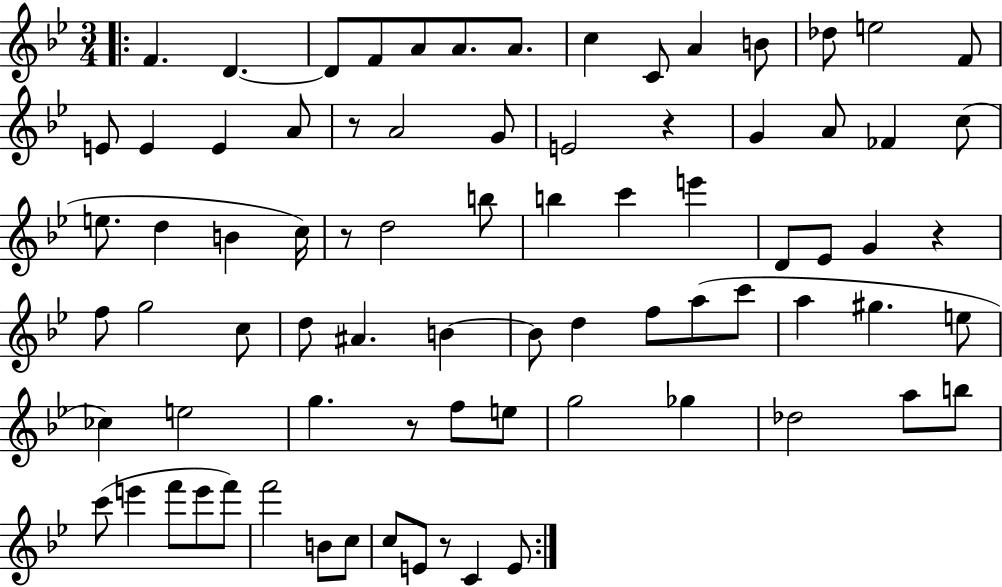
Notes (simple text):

F4/q. D4/q. D4/e F4/e A4/e A4/e. A4/e. C5/q C4/e A4/q B4/e Db5/e E5/h F4/e E4/e E4/q E4/q A4/e R/e A4/h G4/e E4/h R/q G4/q A4/e Fb4/q C5/e E5/e. D5/q B4/q C5/s R/e D5/h B5/e B5/q C6/q E6/q D4/e Eb4/e G4/q R/q F5/e G5/h C5/e D5/e A#4/q. B4/q B4/e D5/q F5/e A5/e C6/e A5/q G#5/q. E5/e Cb5/q E5/h G5/q. R/e F5/e E5/e G5/h Gb5/q Db5/h A5/e B5/e C6/e E6/q F6/e E6/e F6/e F6/h B4/e C5/e C5/e E4/e R/e C4/q E4/e